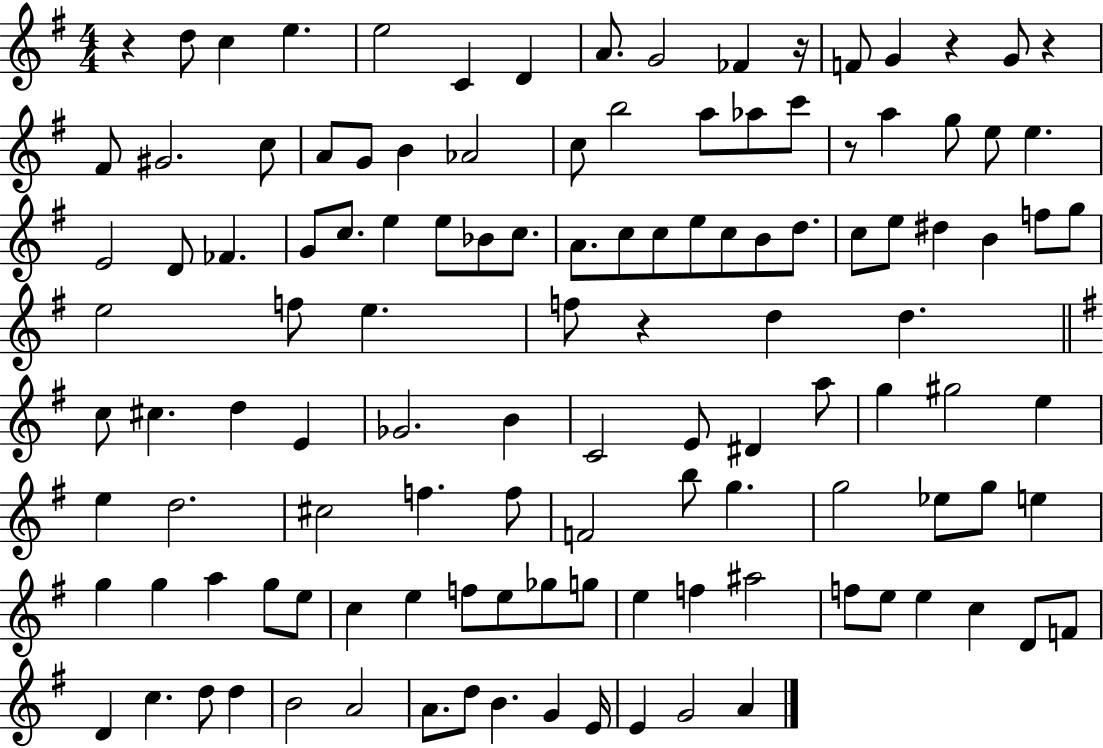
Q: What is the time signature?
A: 4/4